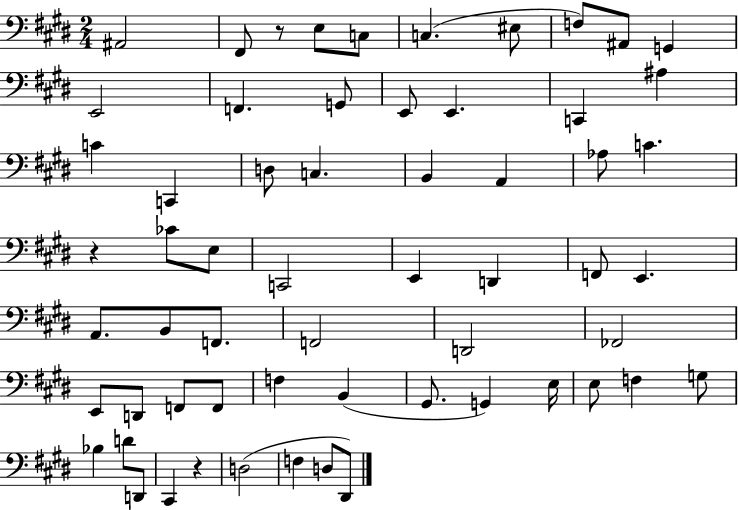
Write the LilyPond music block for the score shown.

{
  \clef bass
  \numericTimeSignature
  \time 2/4
  \key e \major
  ais,2 | fis,8 r8 e8 c8 | c4.( eis8 | f8) ais,8 g,4 | \break e,2 | f,4. g,8 | e,8 e,4. | c,4 ais4 | \break c'4 c,4 | d8 c4. | b,4 a,4 | aes8 c'4. | \break r4 ces'8 e8 | c,2 | e,4 d,4 | f,8 e,4. | \break a,8. b,8 f,8. | f,2 | d,2 | fes,2 | \break e,8 d,8 f,8 f,8 | f4 b,4( | gis,8. g,4) e16 | e8 f4 g8 | \break bes4 d'8 d,8 | cis,4 r4 | d2( | f4 d8 dis,8) | \break \bar "|."
}